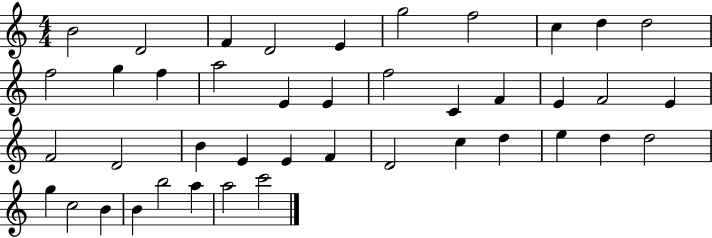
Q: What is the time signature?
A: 4/4